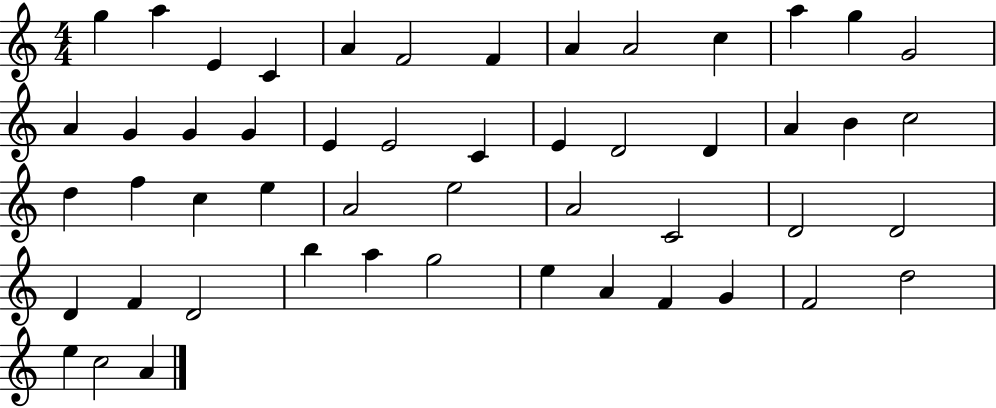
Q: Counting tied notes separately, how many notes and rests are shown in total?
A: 51